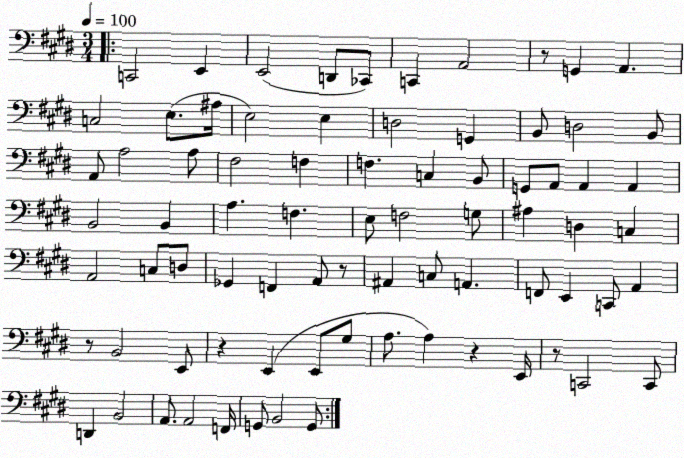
X:1
T:
M:3/4
L:1/8
Q:1/4=100
K:E clef=bass
|: =C,,4 E,,2 | (E,,4 =D,, _C,,) | =C,,2 A,,4 | z =G,,2 A,,3 |
=C,4 (E,3/2 ^A,/2 | E,4) E,2 | =D,4 =G,,2 | B,, =D,4 B,, |
A,, A,4 A, | F,4 =F,2 | =F,3 =C,2 B,, | =G,, A,, A,,2 A,,2 |
B,,4 B,,2 | A,3 =F,3 | E, =F,4 =G, | ^A,2 =D,2 =C,2 |
A,,4 =C, =D, | _G,,2 =F,,2 A,, z | ^A,,2 =C, =A,,3 | =F,, E,,2 =C,, A,,2 |
z B,,4 E,, | z2 (E,,2 E,, G, | A,3/2 A,2) z2 E,,/2 | z =C,,4 =C,, |
=D,,2 B,,4 | A,,3/2 A,,4 =F,,/2 | =G,, B,,4 =G,, :|